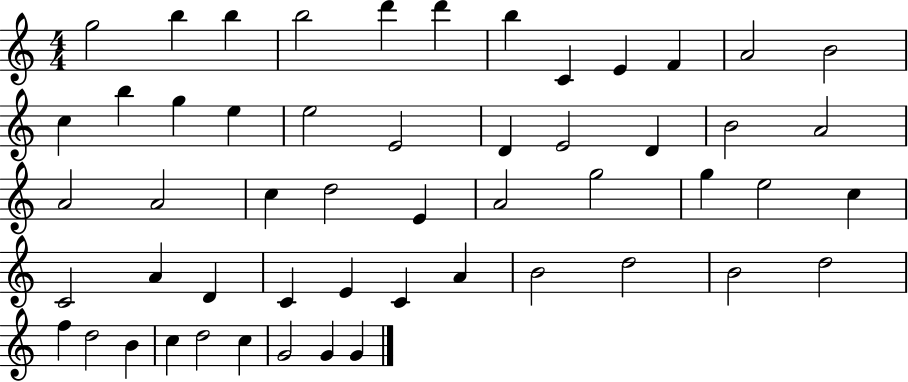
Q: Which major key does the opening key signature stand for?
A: C major